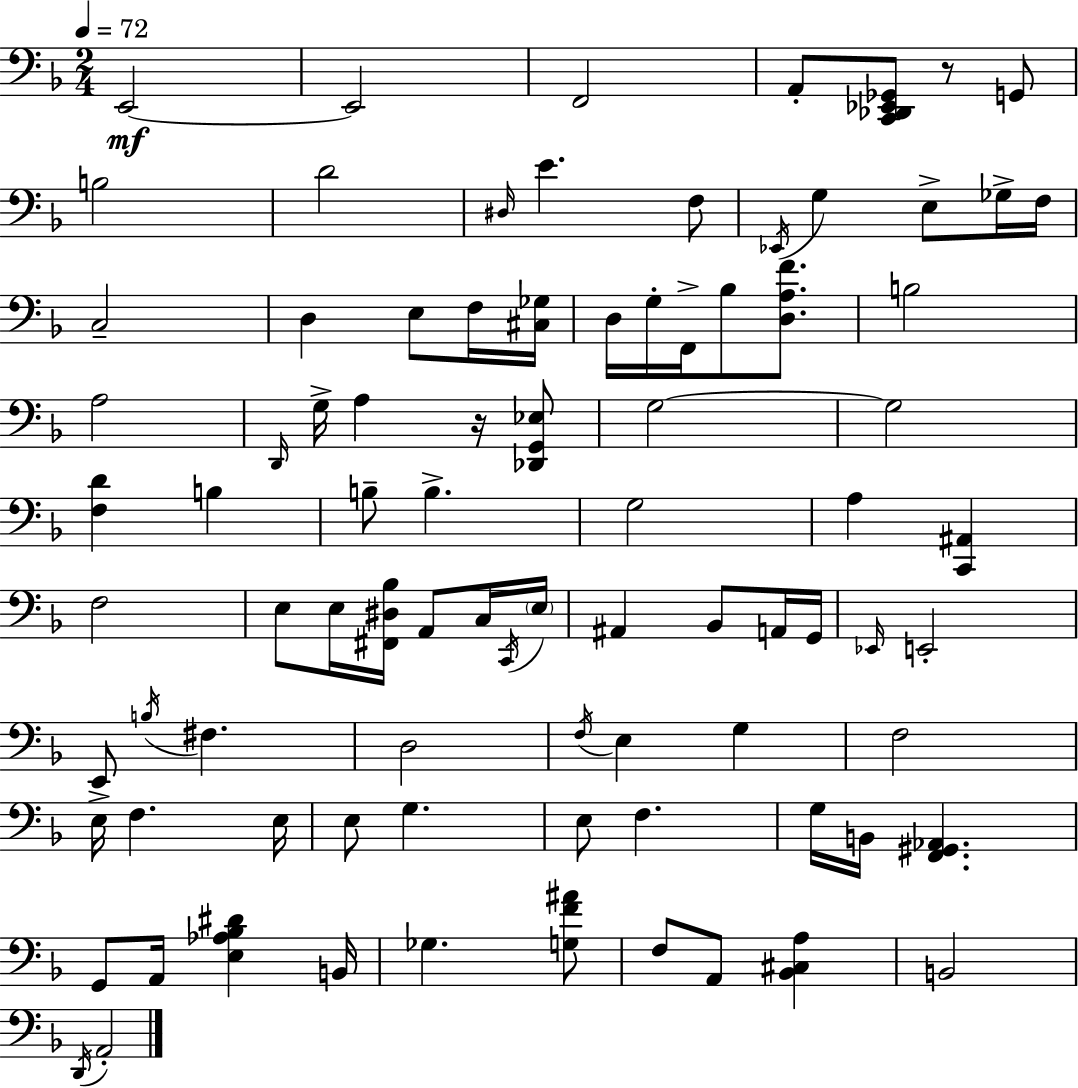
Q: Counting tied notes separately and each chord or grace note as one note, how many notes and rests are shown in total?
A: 87